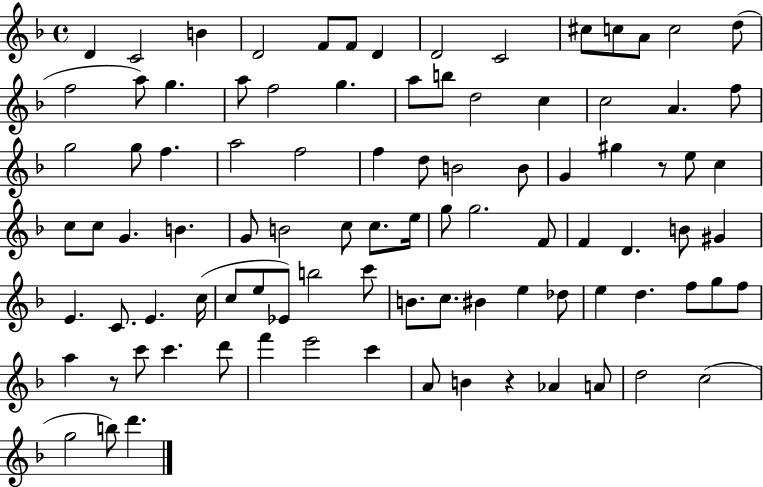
X:1
T:
M:C
L:1/8
K:F
D2 C4 =B2 | D4 F F D2 | D4 C4 | ^c =c A =c4 (d |
f4 a) g3 | a f4 g3 | a =b d4 c2 | c4 A3 f |
g4 g f3 | a4 f4 | f2 d =B4 =B | G2 ^g2 z e c2 |
c c G3 =B3 | G =B4 c c3/2 e/2 | g g6 F | F2 D3 =B ^G2 |
E3 C3/2 E3 (c/2 | c e _E) =b4 c' | =B3/2 c3/2 ^B2 e2 _d | e2 d3 f g f |
a2 z c' c'3 d' | f'2 e'4 c'2 | A =B2 z2 _A2 =A | d4 (c4 |
g4 =b) d'3 |]